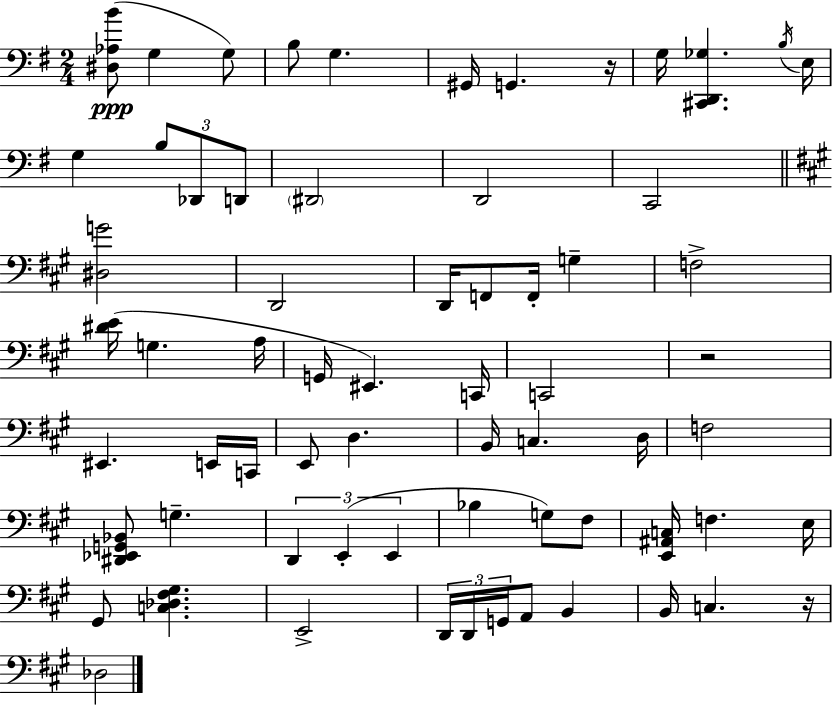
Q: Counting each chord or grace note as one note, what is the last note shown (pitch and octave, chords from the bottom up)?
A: Db3